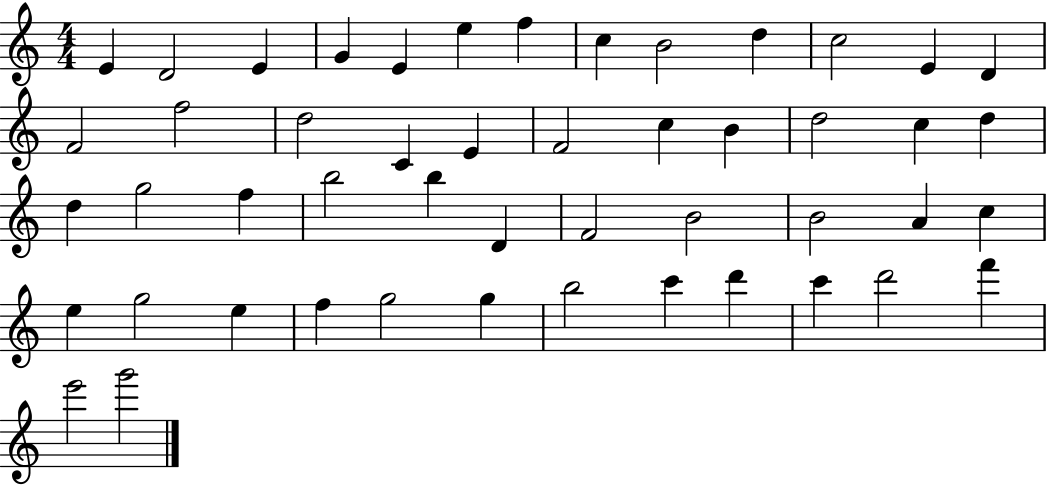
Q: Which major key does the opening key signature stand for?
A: C major